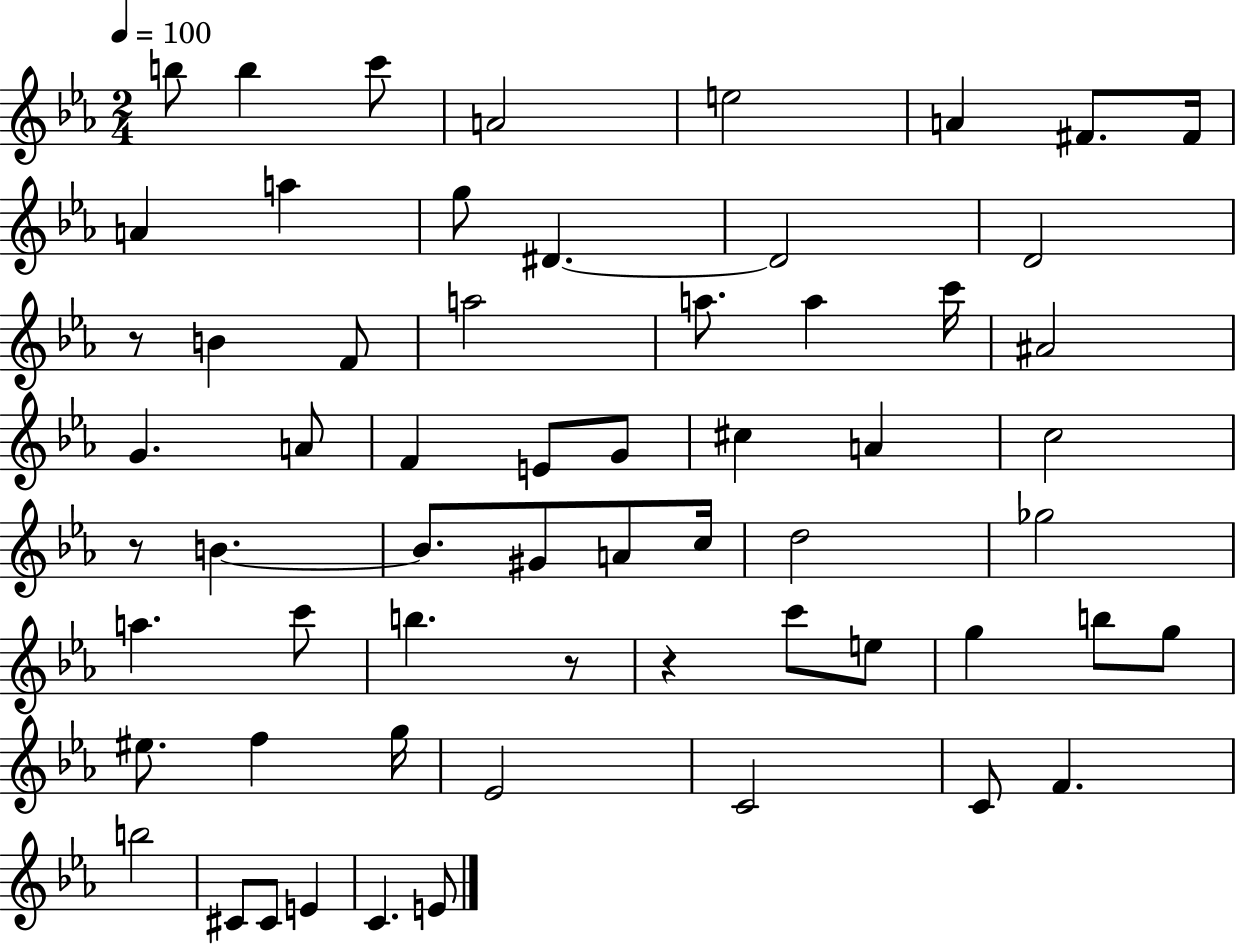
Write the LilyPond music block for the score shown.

{
  \clef treble
  \numericTimeSignature
  \time 2/4
  \key ees \major
  \tempo 4 = 100
  b''8 b''4 c'''8 | a'2 | e''2 | a'4 fis'8. fis'16 | \break a'4 a''4 | g''8 dis'4.~ | dis'2 | d'2 | \break r8 b'4 f'8 | a''2 | a''8. a''4 c'''16 | ais'2 | \break g'4. a'8 | f'4 e'8 g'8 | cis''4 a'4 | c''2 | \break r8 b'4.~ | b'8. gis'8 a'8 c''16 | d''2 | ges''2 | \break a''4. c'''8 | b''4. r8 | r4 c'''8 e''8 | g''4 b''8 g''8 | \break eis''8. f''4 g''16 | ees'2 | c'2 | c'8 f'4. | \break b''2 | cis'8 cis'8 e'4 | c'4. e'8 | \bar "|."
}